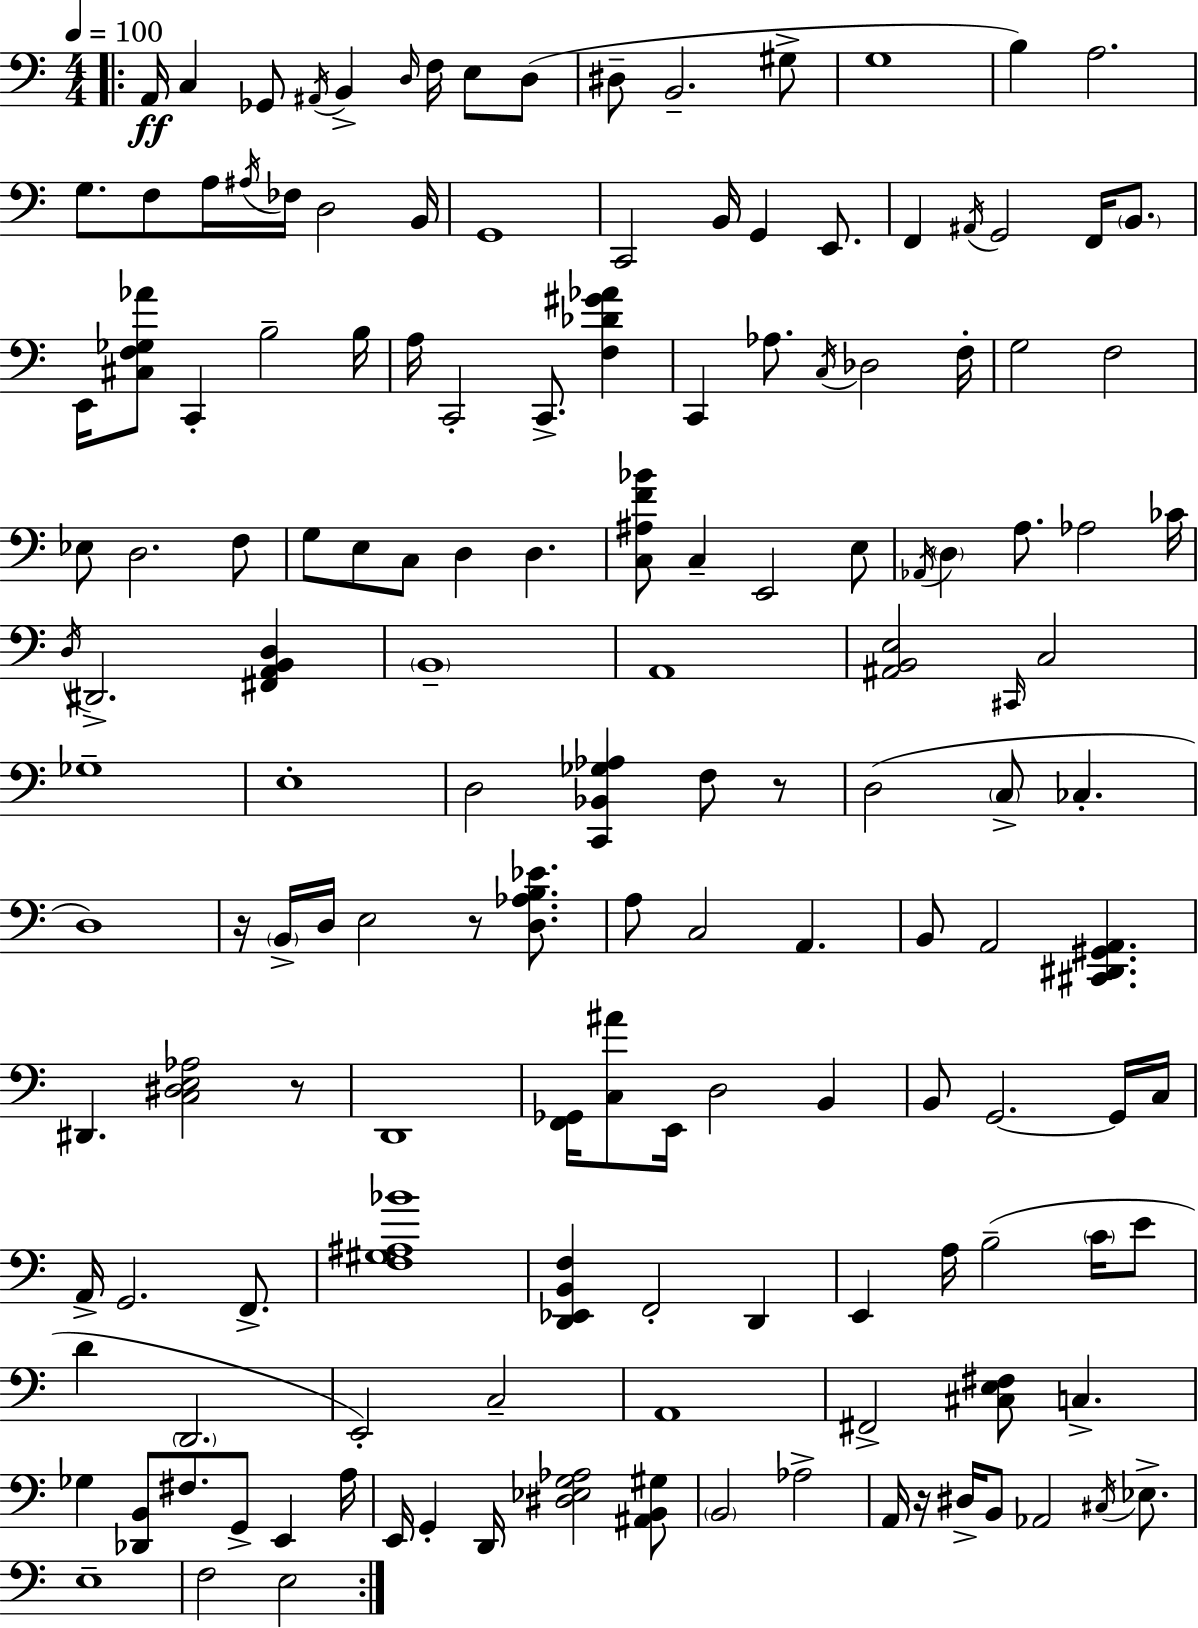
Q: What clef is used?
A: bass